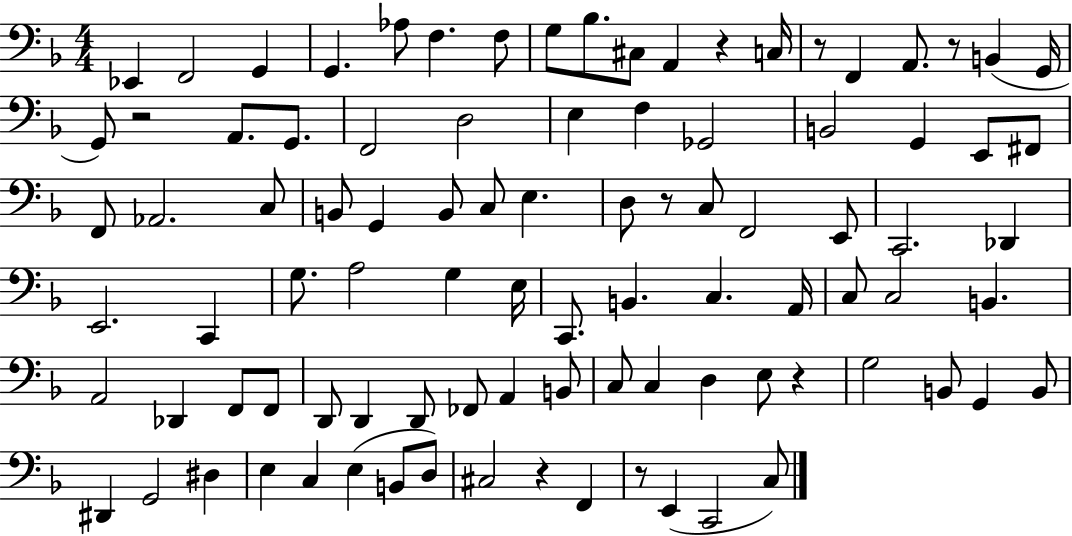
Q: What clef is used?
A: bass